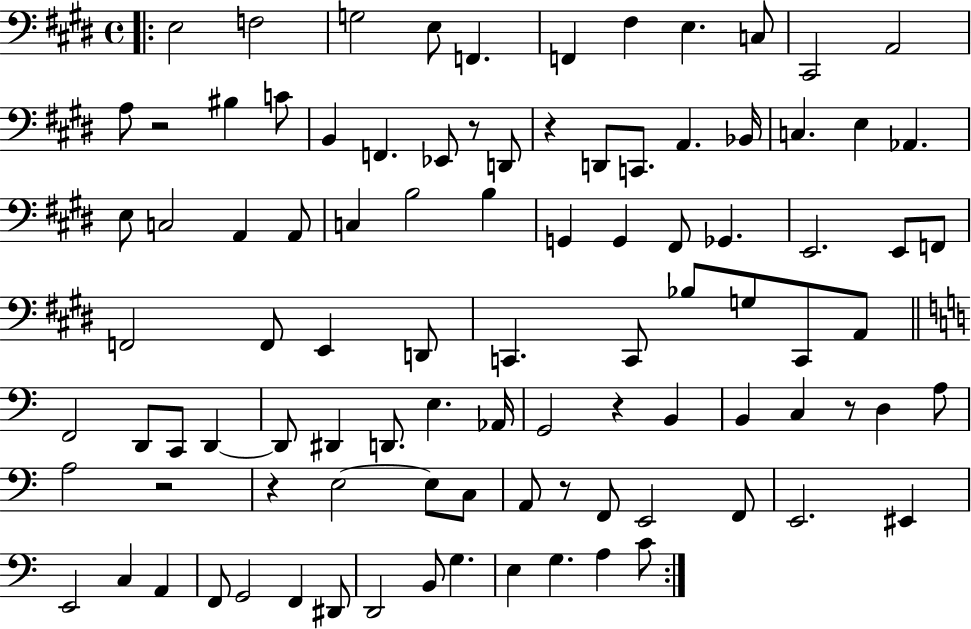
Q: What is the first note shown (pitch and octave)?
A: E3